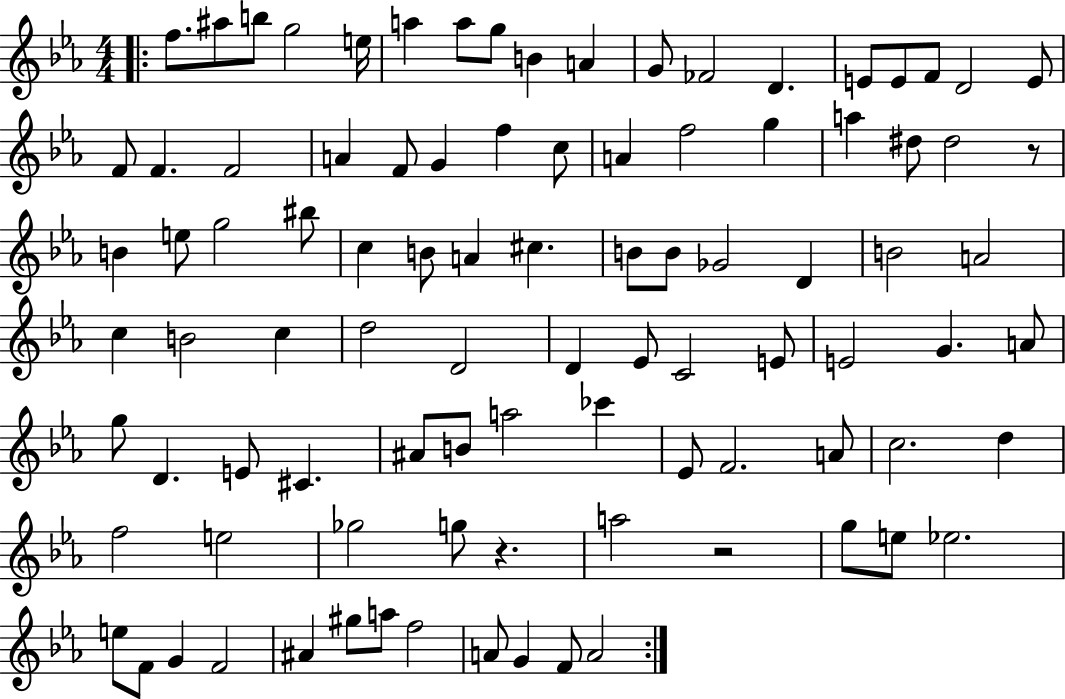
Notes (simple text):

F5/e. A#5/e B5/e G5/h E5/s A5/q A5/e G5/e B4/q A4/q G4/e Fb4/h D4/q. E4/e E4/e F4/e D4/h E4/e F4/e F4/q. F4/h A4/q F4/e G4/q F5/q C5/e A4/q F5/h G5/q A5/q D#5/e D#5/h R/e B4/q E5/e G5/h B#5/e C5/q B4/e A4/q C#5/q. B4/e B4/e Gb4/h D4/q B4/h A4/h C5/q B4/h C5/q D5/h D4/h D4/q Eb4/e C4/h E4/e E4/h G4/q. A4/e G5/e D4/q. E4/e C#4/q. A#4/e B4/e A5/h Cb6/q Eb4/e F4/h. A4/e C5/h. D5/q F5/h E5/h Gb5/h G5/e R/q. A5/h R/h G5/e E5/e Eb5/h. E5/e F4/e G4/q F4/h A#4/q G#5/e A5/e F5/h A4/e G4/q F4/e A4/h